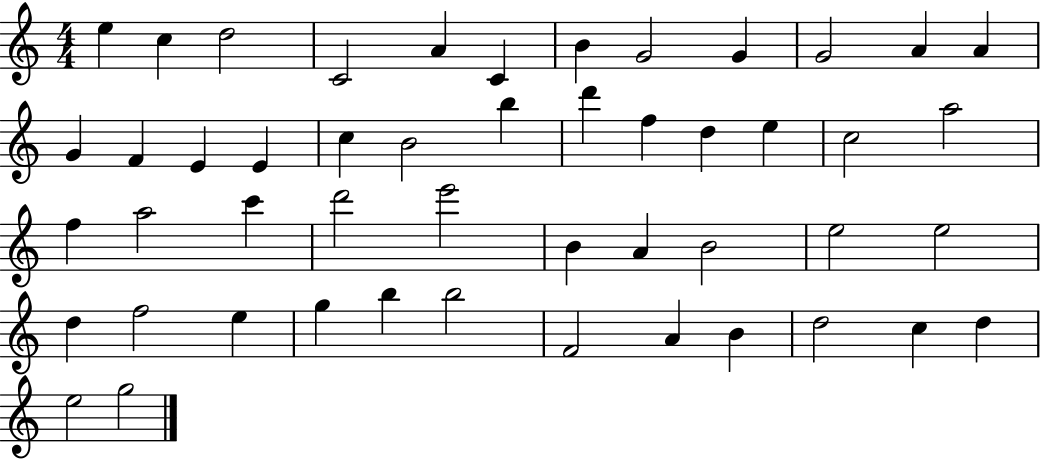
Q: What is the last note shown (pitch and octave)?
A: G5